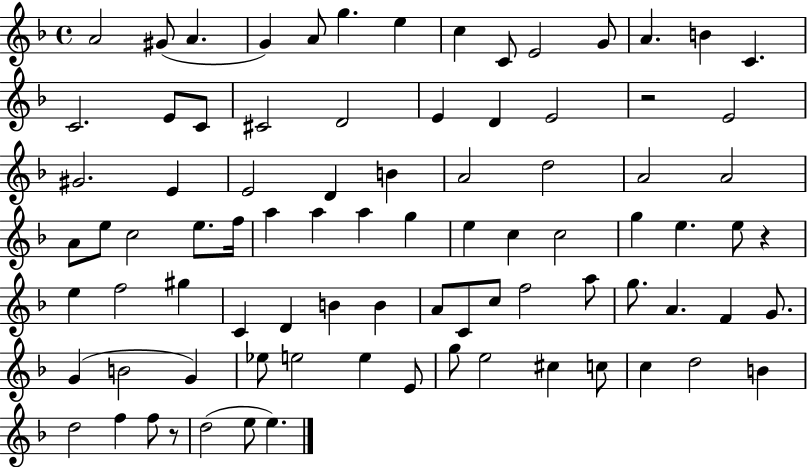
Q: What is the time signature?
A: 4/4